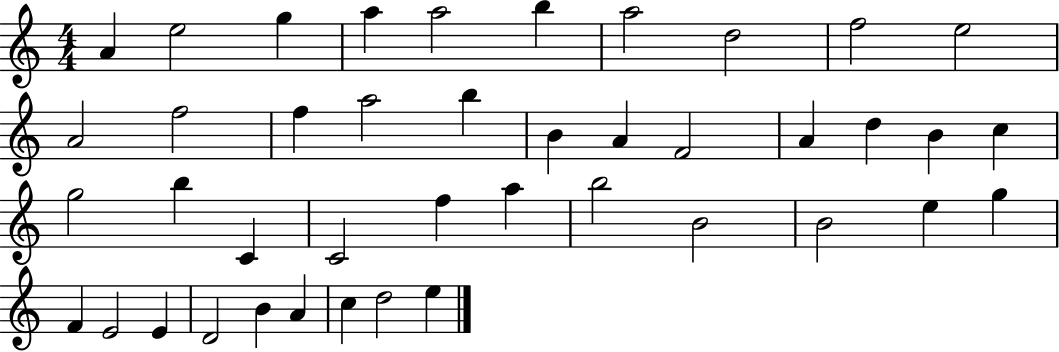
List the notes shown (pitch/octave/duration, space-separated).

A4/q E5/h G5/q A5/q A5/h B5/q A5/h D5/h F5/h E5/h A4/h F5/h F5/q A5/h B5/q B4/q A4/q F4/h A4/q D5/q B4/q C5/q G5/h B5/q C4/q C4/h F5/q A5/q B5/h B4/h B4/h E5/q G5/q F4/q E4/h E4/q D4/h B4/q A4/q C5/q D5/h E5/q